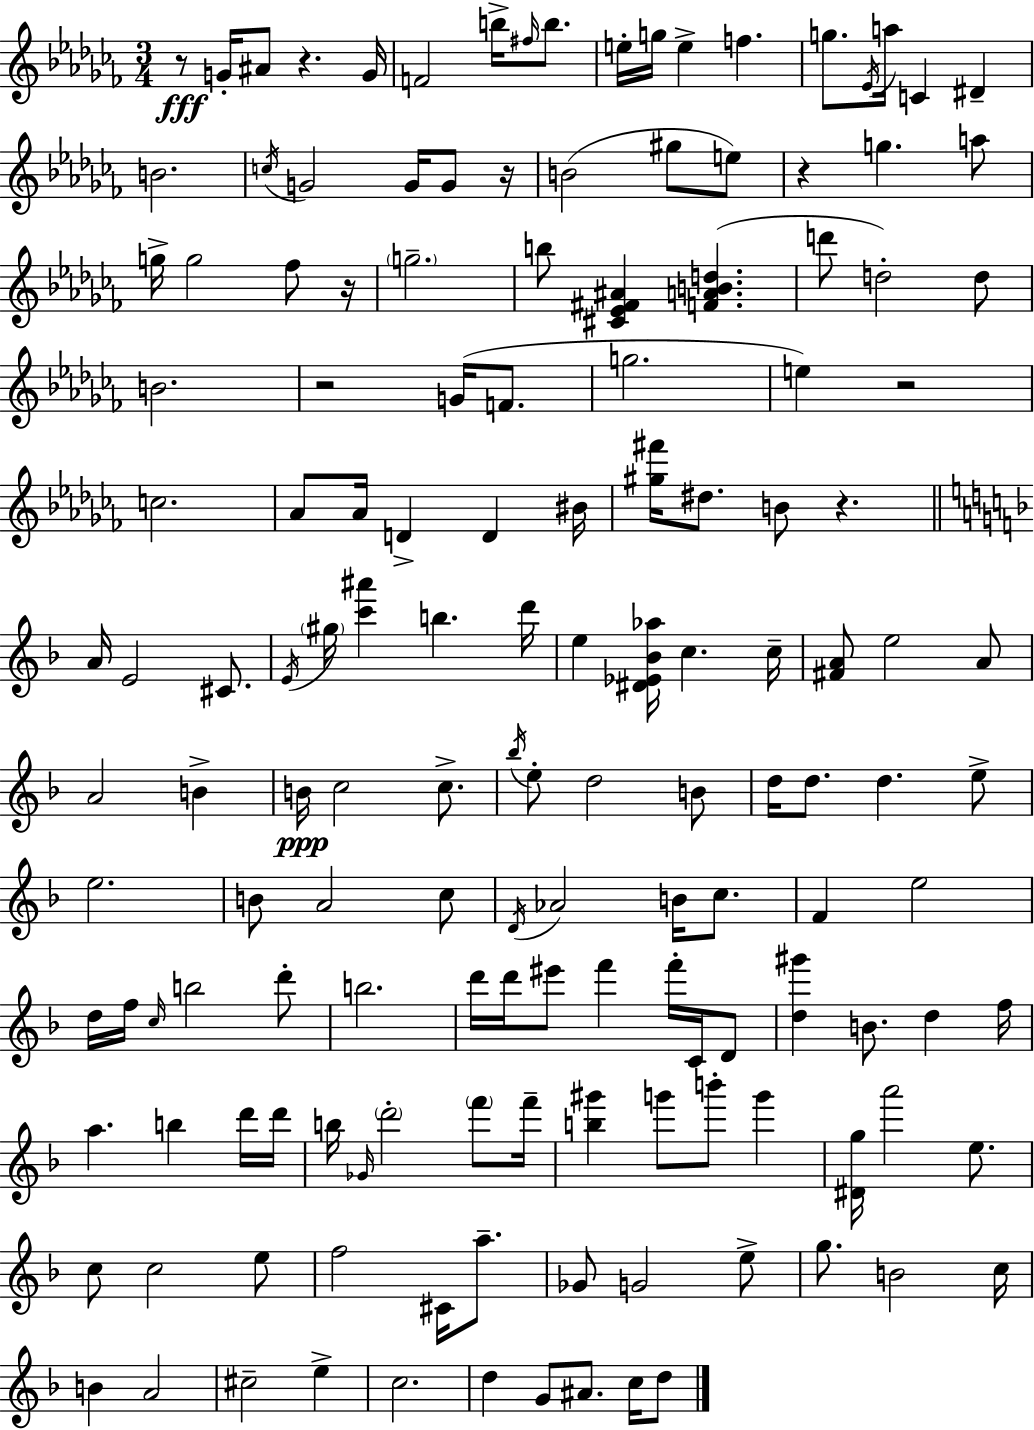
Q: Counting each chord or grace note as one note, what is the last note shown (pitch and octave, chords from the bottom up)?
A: D5